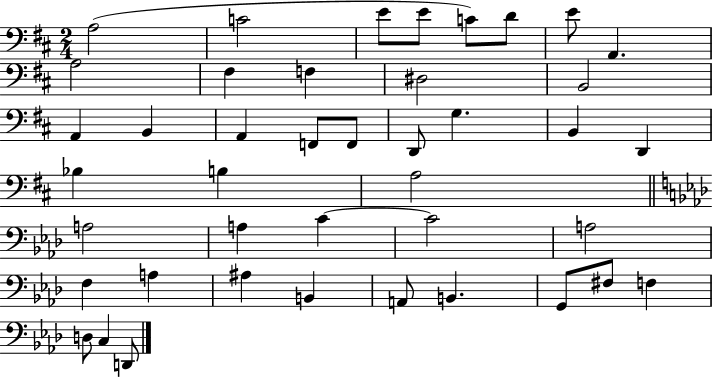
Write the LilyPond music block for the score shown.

{
  \clef bass
  \numericTimeSignature
  \time 2/4
  \key d \major
  a2( | c'2 | e'8 e'8 c'8) d'8 | e'8 a,4. | \break a2 | fis4 f4 | dis2 | b,2 | \break a,4 b,4 | a,4 f,8 f,8 | d,8 g4. | b,4 d,4 | \break bes4 b4 | a2 | \bar "||" \break \key aes \major a2 | a4 c'4~ | c'2 | a2 | \break f4 a4 | ais4 b,4 | a,8 b,4. | g,8 fis8 f4 | \break d8 c4 d,8 | \bar "|."
}